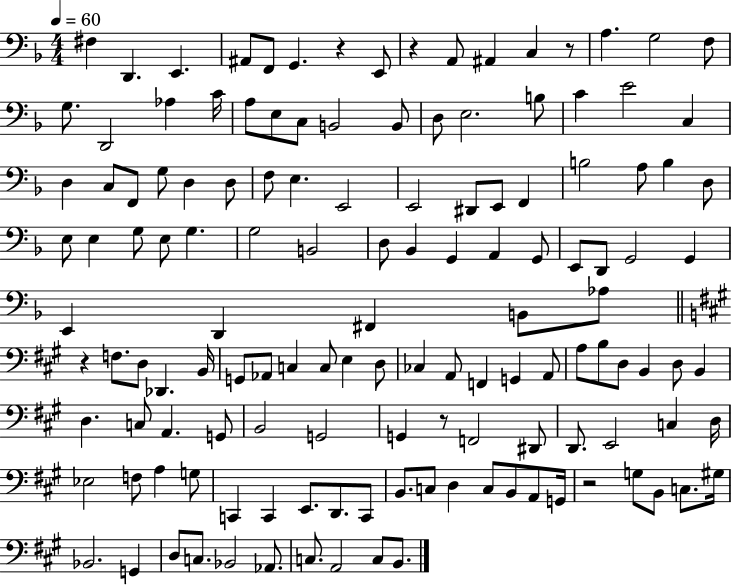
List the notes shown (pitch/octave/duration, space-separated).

F#3/q D2/q. E2/q. A#2/e F2/e G2/q. R/q E2/e R/q A2/e A#2/q C3/q R/e A3/q. G3/h F3/e G3/e. D2/h Ab3/q C4/s A3/e E3/e C3/e B2/h B2/e D3/e E3/h. B3/e C4/q E4/h C3/q D3/q C3/e F2/e G3/e D3/q D3/e F3/e E3/q. E2/h E2/h D#2/e E2/e F2/q B3/h A3/e B3/q D3/e E3/e E3/q G3/e E3/e G3/q. G3/h B2/h D3/e Bb2/q G2/q A2/q G2/e E2/e D2/e G2/h G2/q E2/q D2/q F#2/q B2/e Ab3/e R/q F3/e. D3/e Db2/q. B2/s G2/e Ab2/e C3/q C3/e E3/q D3/e Cb3/q A2/e F2/q G2/q A2/e A3/e B3/e D3/e B2/q D3/e B2/q D3/q. C3/e A2/q. G2/e B2/h G2/h G2/q R/e F2/h D#2/e D2/e. E2/h C3/q D3/s Eb3/h F3/e A3/q G3/e C2/q C2/q E2/e. D2/e. C2/e B2/e. C3/e D3/q C3/e B2/e A2/e G2/s R/h G3/e B2/e C3/e. G#3/s Bb2/h. G2/q D3/e C3/e. Bb2/h Ab2/e. C3/e. A2/h C3/e B2/e.